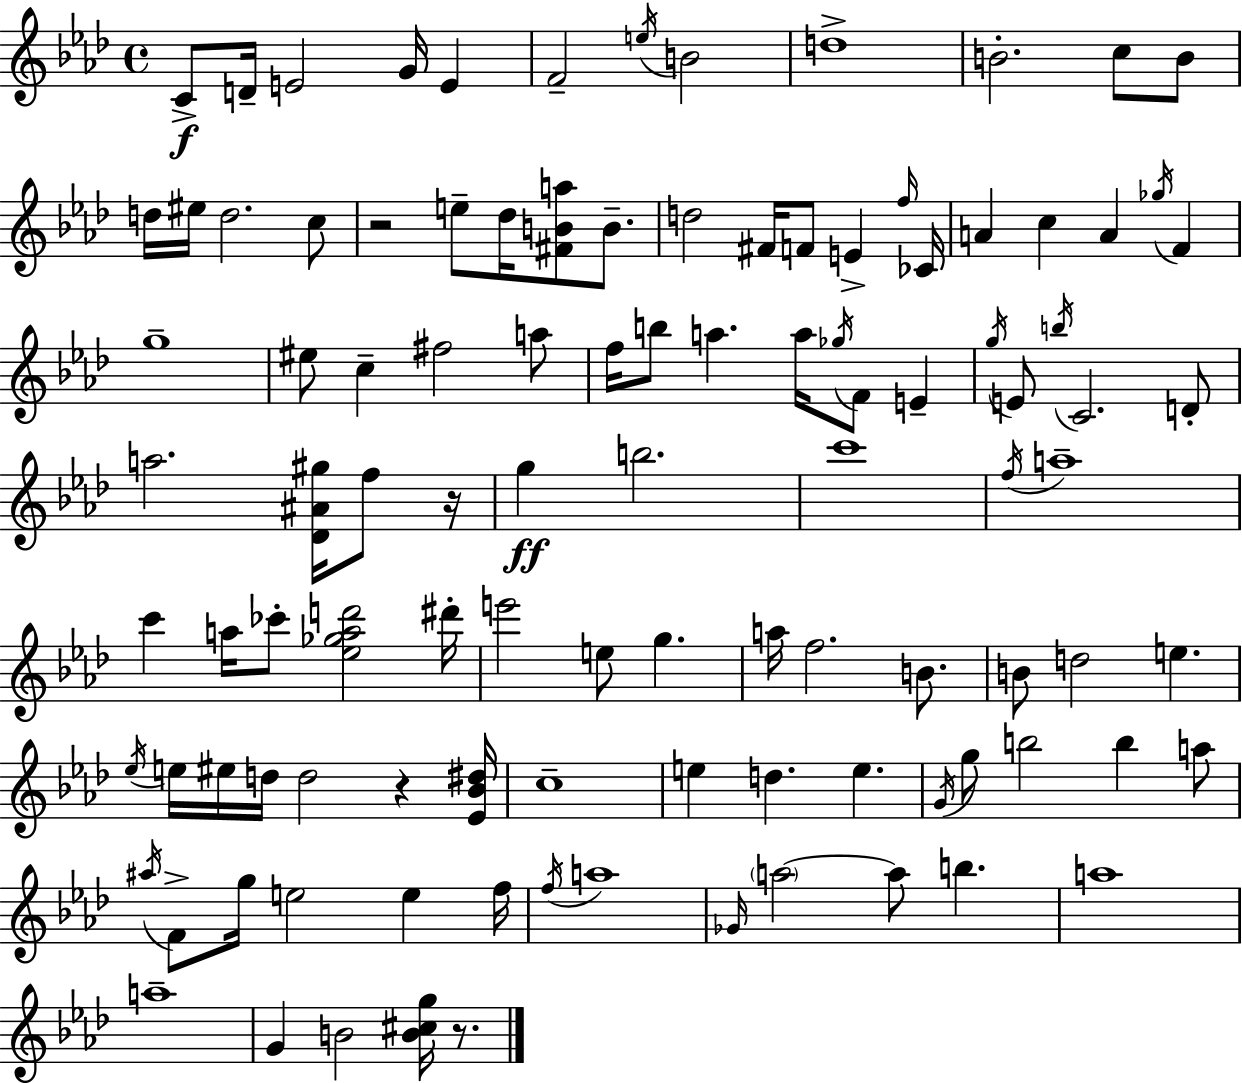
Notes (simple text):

C4/e D4/s E4/h G4/s E4/q F4/h {E5/s} B4/h D5/w B4/h. C5/e B4/e D5/s E#5/s D5/h. C5/e R/h E5/e Db5/s [F#4,B4,A5]/e B4/e. D5/h F#4/s F4/e E4/q {F5/s} Cb4/s A4/q C5/q A4/q {Gb5/s} F4/q G5/w E#5/e C5/q F#5/h A5/e F5/s B5/e A5/q. A5/s {Gb5/s} F4/e E4/q {G5/s} E4/e {B5/s} C4/h. D4/e A5/h. [Db4,A#4,G#5]/s F5/e R/s G5/q B5/h. C6/w {F5/s} A5/w C6/q A5/s Cb6/e [Eb5,Gb5,A5,D6]/h D#6/s E6/h E5/e G5/q. A5/s F5/h. B4/e. B4/e D5/h E5/q. {Eb5/s} E5/s E#5/s D5/s D5/h R/q [Eb4,Bb4,D#5]/s C5/w E5/q D5/q. E5/q. {G4/s} G5/e B5/h B5/q A5/e {A#5/s} F4/e G5/s E5/h E5/q F5/s {F5/s} A5/w {Gb4/s} A5/h A5/e B5/q. A5/w A5/w G4/q B4/h [B4,C#5,G5]/s R/e.